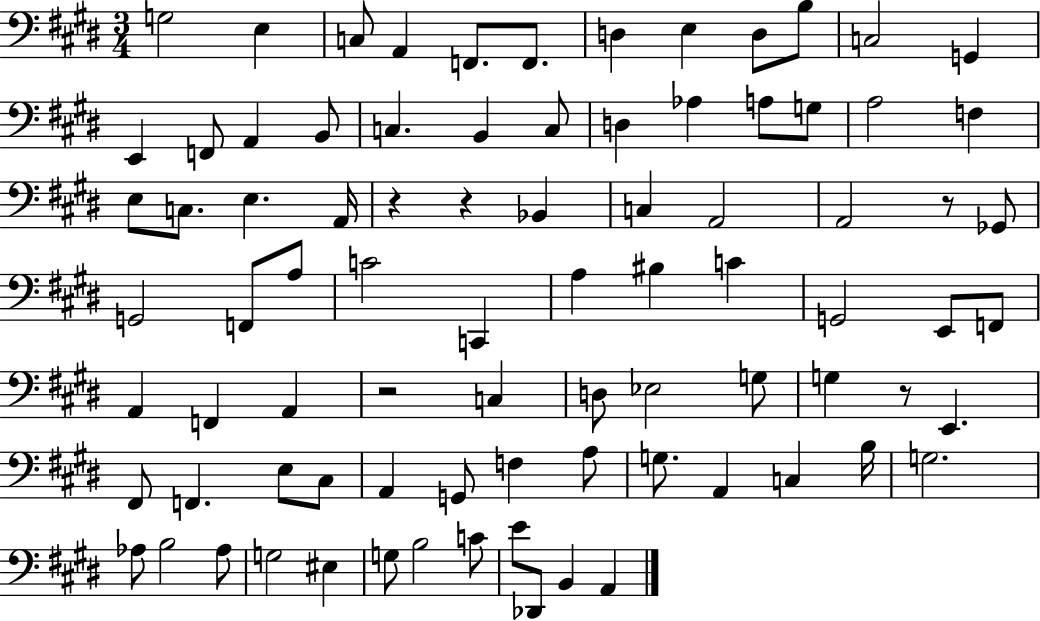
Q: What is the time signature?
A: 3/4